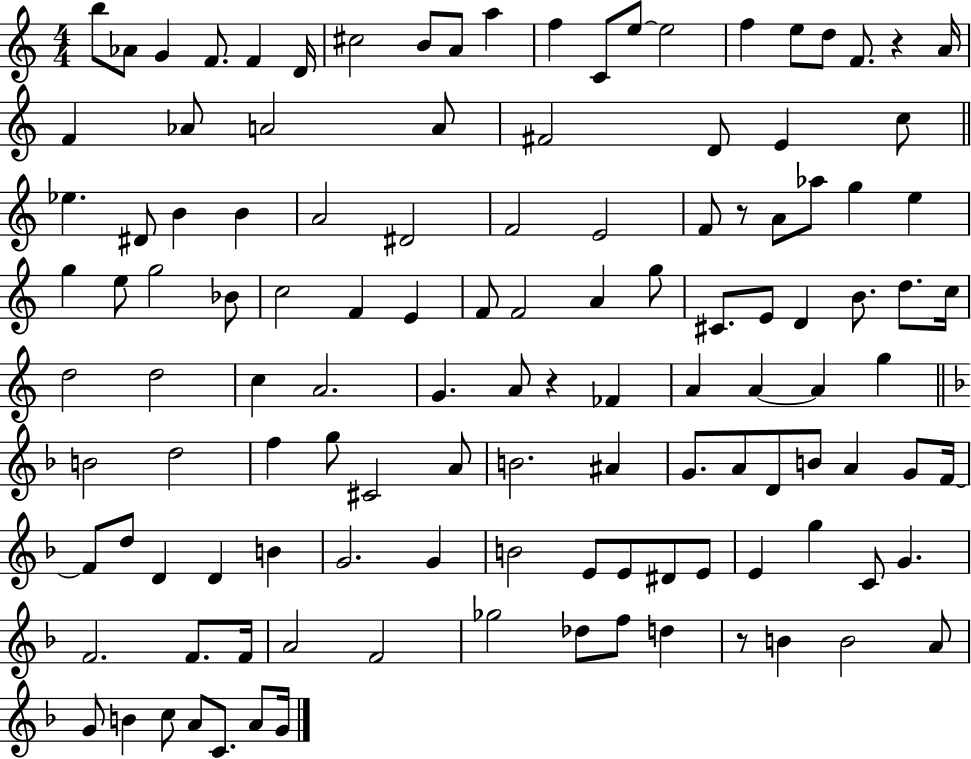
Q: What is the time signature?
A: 4/4